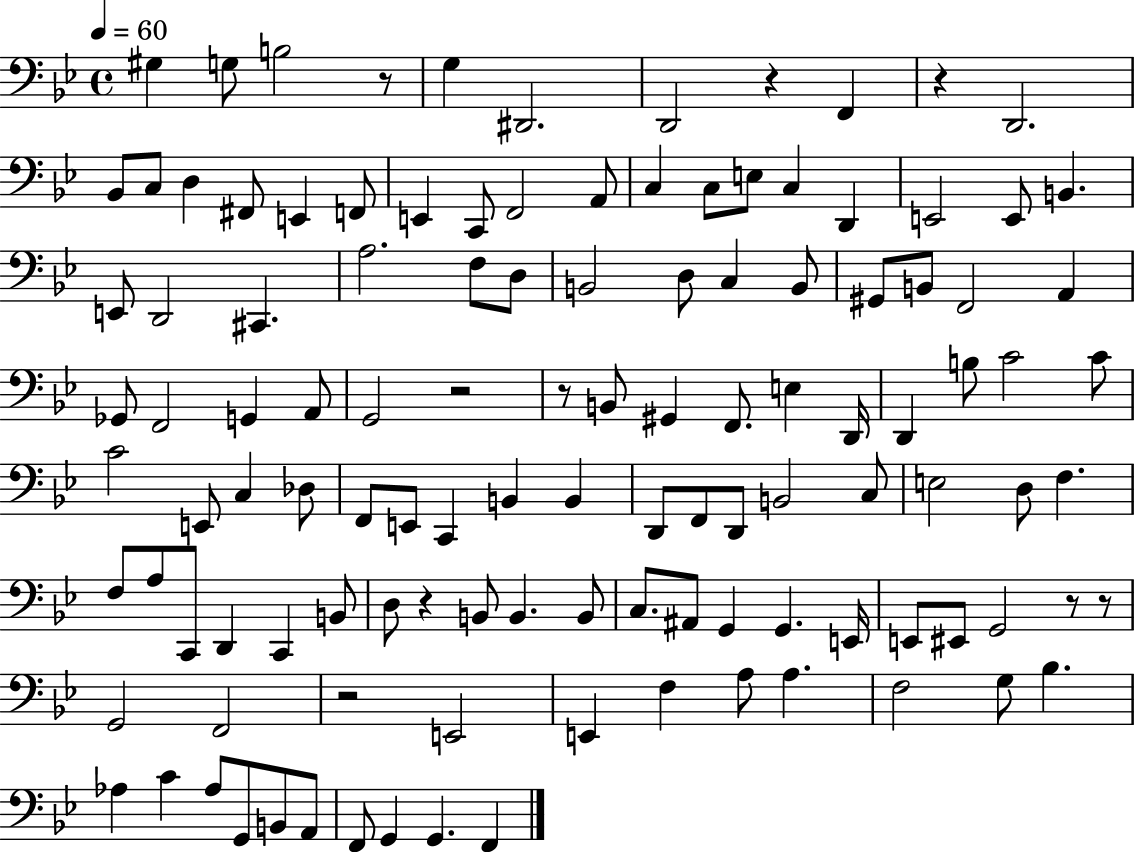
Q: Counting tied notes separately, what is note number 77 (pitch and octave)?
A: B2